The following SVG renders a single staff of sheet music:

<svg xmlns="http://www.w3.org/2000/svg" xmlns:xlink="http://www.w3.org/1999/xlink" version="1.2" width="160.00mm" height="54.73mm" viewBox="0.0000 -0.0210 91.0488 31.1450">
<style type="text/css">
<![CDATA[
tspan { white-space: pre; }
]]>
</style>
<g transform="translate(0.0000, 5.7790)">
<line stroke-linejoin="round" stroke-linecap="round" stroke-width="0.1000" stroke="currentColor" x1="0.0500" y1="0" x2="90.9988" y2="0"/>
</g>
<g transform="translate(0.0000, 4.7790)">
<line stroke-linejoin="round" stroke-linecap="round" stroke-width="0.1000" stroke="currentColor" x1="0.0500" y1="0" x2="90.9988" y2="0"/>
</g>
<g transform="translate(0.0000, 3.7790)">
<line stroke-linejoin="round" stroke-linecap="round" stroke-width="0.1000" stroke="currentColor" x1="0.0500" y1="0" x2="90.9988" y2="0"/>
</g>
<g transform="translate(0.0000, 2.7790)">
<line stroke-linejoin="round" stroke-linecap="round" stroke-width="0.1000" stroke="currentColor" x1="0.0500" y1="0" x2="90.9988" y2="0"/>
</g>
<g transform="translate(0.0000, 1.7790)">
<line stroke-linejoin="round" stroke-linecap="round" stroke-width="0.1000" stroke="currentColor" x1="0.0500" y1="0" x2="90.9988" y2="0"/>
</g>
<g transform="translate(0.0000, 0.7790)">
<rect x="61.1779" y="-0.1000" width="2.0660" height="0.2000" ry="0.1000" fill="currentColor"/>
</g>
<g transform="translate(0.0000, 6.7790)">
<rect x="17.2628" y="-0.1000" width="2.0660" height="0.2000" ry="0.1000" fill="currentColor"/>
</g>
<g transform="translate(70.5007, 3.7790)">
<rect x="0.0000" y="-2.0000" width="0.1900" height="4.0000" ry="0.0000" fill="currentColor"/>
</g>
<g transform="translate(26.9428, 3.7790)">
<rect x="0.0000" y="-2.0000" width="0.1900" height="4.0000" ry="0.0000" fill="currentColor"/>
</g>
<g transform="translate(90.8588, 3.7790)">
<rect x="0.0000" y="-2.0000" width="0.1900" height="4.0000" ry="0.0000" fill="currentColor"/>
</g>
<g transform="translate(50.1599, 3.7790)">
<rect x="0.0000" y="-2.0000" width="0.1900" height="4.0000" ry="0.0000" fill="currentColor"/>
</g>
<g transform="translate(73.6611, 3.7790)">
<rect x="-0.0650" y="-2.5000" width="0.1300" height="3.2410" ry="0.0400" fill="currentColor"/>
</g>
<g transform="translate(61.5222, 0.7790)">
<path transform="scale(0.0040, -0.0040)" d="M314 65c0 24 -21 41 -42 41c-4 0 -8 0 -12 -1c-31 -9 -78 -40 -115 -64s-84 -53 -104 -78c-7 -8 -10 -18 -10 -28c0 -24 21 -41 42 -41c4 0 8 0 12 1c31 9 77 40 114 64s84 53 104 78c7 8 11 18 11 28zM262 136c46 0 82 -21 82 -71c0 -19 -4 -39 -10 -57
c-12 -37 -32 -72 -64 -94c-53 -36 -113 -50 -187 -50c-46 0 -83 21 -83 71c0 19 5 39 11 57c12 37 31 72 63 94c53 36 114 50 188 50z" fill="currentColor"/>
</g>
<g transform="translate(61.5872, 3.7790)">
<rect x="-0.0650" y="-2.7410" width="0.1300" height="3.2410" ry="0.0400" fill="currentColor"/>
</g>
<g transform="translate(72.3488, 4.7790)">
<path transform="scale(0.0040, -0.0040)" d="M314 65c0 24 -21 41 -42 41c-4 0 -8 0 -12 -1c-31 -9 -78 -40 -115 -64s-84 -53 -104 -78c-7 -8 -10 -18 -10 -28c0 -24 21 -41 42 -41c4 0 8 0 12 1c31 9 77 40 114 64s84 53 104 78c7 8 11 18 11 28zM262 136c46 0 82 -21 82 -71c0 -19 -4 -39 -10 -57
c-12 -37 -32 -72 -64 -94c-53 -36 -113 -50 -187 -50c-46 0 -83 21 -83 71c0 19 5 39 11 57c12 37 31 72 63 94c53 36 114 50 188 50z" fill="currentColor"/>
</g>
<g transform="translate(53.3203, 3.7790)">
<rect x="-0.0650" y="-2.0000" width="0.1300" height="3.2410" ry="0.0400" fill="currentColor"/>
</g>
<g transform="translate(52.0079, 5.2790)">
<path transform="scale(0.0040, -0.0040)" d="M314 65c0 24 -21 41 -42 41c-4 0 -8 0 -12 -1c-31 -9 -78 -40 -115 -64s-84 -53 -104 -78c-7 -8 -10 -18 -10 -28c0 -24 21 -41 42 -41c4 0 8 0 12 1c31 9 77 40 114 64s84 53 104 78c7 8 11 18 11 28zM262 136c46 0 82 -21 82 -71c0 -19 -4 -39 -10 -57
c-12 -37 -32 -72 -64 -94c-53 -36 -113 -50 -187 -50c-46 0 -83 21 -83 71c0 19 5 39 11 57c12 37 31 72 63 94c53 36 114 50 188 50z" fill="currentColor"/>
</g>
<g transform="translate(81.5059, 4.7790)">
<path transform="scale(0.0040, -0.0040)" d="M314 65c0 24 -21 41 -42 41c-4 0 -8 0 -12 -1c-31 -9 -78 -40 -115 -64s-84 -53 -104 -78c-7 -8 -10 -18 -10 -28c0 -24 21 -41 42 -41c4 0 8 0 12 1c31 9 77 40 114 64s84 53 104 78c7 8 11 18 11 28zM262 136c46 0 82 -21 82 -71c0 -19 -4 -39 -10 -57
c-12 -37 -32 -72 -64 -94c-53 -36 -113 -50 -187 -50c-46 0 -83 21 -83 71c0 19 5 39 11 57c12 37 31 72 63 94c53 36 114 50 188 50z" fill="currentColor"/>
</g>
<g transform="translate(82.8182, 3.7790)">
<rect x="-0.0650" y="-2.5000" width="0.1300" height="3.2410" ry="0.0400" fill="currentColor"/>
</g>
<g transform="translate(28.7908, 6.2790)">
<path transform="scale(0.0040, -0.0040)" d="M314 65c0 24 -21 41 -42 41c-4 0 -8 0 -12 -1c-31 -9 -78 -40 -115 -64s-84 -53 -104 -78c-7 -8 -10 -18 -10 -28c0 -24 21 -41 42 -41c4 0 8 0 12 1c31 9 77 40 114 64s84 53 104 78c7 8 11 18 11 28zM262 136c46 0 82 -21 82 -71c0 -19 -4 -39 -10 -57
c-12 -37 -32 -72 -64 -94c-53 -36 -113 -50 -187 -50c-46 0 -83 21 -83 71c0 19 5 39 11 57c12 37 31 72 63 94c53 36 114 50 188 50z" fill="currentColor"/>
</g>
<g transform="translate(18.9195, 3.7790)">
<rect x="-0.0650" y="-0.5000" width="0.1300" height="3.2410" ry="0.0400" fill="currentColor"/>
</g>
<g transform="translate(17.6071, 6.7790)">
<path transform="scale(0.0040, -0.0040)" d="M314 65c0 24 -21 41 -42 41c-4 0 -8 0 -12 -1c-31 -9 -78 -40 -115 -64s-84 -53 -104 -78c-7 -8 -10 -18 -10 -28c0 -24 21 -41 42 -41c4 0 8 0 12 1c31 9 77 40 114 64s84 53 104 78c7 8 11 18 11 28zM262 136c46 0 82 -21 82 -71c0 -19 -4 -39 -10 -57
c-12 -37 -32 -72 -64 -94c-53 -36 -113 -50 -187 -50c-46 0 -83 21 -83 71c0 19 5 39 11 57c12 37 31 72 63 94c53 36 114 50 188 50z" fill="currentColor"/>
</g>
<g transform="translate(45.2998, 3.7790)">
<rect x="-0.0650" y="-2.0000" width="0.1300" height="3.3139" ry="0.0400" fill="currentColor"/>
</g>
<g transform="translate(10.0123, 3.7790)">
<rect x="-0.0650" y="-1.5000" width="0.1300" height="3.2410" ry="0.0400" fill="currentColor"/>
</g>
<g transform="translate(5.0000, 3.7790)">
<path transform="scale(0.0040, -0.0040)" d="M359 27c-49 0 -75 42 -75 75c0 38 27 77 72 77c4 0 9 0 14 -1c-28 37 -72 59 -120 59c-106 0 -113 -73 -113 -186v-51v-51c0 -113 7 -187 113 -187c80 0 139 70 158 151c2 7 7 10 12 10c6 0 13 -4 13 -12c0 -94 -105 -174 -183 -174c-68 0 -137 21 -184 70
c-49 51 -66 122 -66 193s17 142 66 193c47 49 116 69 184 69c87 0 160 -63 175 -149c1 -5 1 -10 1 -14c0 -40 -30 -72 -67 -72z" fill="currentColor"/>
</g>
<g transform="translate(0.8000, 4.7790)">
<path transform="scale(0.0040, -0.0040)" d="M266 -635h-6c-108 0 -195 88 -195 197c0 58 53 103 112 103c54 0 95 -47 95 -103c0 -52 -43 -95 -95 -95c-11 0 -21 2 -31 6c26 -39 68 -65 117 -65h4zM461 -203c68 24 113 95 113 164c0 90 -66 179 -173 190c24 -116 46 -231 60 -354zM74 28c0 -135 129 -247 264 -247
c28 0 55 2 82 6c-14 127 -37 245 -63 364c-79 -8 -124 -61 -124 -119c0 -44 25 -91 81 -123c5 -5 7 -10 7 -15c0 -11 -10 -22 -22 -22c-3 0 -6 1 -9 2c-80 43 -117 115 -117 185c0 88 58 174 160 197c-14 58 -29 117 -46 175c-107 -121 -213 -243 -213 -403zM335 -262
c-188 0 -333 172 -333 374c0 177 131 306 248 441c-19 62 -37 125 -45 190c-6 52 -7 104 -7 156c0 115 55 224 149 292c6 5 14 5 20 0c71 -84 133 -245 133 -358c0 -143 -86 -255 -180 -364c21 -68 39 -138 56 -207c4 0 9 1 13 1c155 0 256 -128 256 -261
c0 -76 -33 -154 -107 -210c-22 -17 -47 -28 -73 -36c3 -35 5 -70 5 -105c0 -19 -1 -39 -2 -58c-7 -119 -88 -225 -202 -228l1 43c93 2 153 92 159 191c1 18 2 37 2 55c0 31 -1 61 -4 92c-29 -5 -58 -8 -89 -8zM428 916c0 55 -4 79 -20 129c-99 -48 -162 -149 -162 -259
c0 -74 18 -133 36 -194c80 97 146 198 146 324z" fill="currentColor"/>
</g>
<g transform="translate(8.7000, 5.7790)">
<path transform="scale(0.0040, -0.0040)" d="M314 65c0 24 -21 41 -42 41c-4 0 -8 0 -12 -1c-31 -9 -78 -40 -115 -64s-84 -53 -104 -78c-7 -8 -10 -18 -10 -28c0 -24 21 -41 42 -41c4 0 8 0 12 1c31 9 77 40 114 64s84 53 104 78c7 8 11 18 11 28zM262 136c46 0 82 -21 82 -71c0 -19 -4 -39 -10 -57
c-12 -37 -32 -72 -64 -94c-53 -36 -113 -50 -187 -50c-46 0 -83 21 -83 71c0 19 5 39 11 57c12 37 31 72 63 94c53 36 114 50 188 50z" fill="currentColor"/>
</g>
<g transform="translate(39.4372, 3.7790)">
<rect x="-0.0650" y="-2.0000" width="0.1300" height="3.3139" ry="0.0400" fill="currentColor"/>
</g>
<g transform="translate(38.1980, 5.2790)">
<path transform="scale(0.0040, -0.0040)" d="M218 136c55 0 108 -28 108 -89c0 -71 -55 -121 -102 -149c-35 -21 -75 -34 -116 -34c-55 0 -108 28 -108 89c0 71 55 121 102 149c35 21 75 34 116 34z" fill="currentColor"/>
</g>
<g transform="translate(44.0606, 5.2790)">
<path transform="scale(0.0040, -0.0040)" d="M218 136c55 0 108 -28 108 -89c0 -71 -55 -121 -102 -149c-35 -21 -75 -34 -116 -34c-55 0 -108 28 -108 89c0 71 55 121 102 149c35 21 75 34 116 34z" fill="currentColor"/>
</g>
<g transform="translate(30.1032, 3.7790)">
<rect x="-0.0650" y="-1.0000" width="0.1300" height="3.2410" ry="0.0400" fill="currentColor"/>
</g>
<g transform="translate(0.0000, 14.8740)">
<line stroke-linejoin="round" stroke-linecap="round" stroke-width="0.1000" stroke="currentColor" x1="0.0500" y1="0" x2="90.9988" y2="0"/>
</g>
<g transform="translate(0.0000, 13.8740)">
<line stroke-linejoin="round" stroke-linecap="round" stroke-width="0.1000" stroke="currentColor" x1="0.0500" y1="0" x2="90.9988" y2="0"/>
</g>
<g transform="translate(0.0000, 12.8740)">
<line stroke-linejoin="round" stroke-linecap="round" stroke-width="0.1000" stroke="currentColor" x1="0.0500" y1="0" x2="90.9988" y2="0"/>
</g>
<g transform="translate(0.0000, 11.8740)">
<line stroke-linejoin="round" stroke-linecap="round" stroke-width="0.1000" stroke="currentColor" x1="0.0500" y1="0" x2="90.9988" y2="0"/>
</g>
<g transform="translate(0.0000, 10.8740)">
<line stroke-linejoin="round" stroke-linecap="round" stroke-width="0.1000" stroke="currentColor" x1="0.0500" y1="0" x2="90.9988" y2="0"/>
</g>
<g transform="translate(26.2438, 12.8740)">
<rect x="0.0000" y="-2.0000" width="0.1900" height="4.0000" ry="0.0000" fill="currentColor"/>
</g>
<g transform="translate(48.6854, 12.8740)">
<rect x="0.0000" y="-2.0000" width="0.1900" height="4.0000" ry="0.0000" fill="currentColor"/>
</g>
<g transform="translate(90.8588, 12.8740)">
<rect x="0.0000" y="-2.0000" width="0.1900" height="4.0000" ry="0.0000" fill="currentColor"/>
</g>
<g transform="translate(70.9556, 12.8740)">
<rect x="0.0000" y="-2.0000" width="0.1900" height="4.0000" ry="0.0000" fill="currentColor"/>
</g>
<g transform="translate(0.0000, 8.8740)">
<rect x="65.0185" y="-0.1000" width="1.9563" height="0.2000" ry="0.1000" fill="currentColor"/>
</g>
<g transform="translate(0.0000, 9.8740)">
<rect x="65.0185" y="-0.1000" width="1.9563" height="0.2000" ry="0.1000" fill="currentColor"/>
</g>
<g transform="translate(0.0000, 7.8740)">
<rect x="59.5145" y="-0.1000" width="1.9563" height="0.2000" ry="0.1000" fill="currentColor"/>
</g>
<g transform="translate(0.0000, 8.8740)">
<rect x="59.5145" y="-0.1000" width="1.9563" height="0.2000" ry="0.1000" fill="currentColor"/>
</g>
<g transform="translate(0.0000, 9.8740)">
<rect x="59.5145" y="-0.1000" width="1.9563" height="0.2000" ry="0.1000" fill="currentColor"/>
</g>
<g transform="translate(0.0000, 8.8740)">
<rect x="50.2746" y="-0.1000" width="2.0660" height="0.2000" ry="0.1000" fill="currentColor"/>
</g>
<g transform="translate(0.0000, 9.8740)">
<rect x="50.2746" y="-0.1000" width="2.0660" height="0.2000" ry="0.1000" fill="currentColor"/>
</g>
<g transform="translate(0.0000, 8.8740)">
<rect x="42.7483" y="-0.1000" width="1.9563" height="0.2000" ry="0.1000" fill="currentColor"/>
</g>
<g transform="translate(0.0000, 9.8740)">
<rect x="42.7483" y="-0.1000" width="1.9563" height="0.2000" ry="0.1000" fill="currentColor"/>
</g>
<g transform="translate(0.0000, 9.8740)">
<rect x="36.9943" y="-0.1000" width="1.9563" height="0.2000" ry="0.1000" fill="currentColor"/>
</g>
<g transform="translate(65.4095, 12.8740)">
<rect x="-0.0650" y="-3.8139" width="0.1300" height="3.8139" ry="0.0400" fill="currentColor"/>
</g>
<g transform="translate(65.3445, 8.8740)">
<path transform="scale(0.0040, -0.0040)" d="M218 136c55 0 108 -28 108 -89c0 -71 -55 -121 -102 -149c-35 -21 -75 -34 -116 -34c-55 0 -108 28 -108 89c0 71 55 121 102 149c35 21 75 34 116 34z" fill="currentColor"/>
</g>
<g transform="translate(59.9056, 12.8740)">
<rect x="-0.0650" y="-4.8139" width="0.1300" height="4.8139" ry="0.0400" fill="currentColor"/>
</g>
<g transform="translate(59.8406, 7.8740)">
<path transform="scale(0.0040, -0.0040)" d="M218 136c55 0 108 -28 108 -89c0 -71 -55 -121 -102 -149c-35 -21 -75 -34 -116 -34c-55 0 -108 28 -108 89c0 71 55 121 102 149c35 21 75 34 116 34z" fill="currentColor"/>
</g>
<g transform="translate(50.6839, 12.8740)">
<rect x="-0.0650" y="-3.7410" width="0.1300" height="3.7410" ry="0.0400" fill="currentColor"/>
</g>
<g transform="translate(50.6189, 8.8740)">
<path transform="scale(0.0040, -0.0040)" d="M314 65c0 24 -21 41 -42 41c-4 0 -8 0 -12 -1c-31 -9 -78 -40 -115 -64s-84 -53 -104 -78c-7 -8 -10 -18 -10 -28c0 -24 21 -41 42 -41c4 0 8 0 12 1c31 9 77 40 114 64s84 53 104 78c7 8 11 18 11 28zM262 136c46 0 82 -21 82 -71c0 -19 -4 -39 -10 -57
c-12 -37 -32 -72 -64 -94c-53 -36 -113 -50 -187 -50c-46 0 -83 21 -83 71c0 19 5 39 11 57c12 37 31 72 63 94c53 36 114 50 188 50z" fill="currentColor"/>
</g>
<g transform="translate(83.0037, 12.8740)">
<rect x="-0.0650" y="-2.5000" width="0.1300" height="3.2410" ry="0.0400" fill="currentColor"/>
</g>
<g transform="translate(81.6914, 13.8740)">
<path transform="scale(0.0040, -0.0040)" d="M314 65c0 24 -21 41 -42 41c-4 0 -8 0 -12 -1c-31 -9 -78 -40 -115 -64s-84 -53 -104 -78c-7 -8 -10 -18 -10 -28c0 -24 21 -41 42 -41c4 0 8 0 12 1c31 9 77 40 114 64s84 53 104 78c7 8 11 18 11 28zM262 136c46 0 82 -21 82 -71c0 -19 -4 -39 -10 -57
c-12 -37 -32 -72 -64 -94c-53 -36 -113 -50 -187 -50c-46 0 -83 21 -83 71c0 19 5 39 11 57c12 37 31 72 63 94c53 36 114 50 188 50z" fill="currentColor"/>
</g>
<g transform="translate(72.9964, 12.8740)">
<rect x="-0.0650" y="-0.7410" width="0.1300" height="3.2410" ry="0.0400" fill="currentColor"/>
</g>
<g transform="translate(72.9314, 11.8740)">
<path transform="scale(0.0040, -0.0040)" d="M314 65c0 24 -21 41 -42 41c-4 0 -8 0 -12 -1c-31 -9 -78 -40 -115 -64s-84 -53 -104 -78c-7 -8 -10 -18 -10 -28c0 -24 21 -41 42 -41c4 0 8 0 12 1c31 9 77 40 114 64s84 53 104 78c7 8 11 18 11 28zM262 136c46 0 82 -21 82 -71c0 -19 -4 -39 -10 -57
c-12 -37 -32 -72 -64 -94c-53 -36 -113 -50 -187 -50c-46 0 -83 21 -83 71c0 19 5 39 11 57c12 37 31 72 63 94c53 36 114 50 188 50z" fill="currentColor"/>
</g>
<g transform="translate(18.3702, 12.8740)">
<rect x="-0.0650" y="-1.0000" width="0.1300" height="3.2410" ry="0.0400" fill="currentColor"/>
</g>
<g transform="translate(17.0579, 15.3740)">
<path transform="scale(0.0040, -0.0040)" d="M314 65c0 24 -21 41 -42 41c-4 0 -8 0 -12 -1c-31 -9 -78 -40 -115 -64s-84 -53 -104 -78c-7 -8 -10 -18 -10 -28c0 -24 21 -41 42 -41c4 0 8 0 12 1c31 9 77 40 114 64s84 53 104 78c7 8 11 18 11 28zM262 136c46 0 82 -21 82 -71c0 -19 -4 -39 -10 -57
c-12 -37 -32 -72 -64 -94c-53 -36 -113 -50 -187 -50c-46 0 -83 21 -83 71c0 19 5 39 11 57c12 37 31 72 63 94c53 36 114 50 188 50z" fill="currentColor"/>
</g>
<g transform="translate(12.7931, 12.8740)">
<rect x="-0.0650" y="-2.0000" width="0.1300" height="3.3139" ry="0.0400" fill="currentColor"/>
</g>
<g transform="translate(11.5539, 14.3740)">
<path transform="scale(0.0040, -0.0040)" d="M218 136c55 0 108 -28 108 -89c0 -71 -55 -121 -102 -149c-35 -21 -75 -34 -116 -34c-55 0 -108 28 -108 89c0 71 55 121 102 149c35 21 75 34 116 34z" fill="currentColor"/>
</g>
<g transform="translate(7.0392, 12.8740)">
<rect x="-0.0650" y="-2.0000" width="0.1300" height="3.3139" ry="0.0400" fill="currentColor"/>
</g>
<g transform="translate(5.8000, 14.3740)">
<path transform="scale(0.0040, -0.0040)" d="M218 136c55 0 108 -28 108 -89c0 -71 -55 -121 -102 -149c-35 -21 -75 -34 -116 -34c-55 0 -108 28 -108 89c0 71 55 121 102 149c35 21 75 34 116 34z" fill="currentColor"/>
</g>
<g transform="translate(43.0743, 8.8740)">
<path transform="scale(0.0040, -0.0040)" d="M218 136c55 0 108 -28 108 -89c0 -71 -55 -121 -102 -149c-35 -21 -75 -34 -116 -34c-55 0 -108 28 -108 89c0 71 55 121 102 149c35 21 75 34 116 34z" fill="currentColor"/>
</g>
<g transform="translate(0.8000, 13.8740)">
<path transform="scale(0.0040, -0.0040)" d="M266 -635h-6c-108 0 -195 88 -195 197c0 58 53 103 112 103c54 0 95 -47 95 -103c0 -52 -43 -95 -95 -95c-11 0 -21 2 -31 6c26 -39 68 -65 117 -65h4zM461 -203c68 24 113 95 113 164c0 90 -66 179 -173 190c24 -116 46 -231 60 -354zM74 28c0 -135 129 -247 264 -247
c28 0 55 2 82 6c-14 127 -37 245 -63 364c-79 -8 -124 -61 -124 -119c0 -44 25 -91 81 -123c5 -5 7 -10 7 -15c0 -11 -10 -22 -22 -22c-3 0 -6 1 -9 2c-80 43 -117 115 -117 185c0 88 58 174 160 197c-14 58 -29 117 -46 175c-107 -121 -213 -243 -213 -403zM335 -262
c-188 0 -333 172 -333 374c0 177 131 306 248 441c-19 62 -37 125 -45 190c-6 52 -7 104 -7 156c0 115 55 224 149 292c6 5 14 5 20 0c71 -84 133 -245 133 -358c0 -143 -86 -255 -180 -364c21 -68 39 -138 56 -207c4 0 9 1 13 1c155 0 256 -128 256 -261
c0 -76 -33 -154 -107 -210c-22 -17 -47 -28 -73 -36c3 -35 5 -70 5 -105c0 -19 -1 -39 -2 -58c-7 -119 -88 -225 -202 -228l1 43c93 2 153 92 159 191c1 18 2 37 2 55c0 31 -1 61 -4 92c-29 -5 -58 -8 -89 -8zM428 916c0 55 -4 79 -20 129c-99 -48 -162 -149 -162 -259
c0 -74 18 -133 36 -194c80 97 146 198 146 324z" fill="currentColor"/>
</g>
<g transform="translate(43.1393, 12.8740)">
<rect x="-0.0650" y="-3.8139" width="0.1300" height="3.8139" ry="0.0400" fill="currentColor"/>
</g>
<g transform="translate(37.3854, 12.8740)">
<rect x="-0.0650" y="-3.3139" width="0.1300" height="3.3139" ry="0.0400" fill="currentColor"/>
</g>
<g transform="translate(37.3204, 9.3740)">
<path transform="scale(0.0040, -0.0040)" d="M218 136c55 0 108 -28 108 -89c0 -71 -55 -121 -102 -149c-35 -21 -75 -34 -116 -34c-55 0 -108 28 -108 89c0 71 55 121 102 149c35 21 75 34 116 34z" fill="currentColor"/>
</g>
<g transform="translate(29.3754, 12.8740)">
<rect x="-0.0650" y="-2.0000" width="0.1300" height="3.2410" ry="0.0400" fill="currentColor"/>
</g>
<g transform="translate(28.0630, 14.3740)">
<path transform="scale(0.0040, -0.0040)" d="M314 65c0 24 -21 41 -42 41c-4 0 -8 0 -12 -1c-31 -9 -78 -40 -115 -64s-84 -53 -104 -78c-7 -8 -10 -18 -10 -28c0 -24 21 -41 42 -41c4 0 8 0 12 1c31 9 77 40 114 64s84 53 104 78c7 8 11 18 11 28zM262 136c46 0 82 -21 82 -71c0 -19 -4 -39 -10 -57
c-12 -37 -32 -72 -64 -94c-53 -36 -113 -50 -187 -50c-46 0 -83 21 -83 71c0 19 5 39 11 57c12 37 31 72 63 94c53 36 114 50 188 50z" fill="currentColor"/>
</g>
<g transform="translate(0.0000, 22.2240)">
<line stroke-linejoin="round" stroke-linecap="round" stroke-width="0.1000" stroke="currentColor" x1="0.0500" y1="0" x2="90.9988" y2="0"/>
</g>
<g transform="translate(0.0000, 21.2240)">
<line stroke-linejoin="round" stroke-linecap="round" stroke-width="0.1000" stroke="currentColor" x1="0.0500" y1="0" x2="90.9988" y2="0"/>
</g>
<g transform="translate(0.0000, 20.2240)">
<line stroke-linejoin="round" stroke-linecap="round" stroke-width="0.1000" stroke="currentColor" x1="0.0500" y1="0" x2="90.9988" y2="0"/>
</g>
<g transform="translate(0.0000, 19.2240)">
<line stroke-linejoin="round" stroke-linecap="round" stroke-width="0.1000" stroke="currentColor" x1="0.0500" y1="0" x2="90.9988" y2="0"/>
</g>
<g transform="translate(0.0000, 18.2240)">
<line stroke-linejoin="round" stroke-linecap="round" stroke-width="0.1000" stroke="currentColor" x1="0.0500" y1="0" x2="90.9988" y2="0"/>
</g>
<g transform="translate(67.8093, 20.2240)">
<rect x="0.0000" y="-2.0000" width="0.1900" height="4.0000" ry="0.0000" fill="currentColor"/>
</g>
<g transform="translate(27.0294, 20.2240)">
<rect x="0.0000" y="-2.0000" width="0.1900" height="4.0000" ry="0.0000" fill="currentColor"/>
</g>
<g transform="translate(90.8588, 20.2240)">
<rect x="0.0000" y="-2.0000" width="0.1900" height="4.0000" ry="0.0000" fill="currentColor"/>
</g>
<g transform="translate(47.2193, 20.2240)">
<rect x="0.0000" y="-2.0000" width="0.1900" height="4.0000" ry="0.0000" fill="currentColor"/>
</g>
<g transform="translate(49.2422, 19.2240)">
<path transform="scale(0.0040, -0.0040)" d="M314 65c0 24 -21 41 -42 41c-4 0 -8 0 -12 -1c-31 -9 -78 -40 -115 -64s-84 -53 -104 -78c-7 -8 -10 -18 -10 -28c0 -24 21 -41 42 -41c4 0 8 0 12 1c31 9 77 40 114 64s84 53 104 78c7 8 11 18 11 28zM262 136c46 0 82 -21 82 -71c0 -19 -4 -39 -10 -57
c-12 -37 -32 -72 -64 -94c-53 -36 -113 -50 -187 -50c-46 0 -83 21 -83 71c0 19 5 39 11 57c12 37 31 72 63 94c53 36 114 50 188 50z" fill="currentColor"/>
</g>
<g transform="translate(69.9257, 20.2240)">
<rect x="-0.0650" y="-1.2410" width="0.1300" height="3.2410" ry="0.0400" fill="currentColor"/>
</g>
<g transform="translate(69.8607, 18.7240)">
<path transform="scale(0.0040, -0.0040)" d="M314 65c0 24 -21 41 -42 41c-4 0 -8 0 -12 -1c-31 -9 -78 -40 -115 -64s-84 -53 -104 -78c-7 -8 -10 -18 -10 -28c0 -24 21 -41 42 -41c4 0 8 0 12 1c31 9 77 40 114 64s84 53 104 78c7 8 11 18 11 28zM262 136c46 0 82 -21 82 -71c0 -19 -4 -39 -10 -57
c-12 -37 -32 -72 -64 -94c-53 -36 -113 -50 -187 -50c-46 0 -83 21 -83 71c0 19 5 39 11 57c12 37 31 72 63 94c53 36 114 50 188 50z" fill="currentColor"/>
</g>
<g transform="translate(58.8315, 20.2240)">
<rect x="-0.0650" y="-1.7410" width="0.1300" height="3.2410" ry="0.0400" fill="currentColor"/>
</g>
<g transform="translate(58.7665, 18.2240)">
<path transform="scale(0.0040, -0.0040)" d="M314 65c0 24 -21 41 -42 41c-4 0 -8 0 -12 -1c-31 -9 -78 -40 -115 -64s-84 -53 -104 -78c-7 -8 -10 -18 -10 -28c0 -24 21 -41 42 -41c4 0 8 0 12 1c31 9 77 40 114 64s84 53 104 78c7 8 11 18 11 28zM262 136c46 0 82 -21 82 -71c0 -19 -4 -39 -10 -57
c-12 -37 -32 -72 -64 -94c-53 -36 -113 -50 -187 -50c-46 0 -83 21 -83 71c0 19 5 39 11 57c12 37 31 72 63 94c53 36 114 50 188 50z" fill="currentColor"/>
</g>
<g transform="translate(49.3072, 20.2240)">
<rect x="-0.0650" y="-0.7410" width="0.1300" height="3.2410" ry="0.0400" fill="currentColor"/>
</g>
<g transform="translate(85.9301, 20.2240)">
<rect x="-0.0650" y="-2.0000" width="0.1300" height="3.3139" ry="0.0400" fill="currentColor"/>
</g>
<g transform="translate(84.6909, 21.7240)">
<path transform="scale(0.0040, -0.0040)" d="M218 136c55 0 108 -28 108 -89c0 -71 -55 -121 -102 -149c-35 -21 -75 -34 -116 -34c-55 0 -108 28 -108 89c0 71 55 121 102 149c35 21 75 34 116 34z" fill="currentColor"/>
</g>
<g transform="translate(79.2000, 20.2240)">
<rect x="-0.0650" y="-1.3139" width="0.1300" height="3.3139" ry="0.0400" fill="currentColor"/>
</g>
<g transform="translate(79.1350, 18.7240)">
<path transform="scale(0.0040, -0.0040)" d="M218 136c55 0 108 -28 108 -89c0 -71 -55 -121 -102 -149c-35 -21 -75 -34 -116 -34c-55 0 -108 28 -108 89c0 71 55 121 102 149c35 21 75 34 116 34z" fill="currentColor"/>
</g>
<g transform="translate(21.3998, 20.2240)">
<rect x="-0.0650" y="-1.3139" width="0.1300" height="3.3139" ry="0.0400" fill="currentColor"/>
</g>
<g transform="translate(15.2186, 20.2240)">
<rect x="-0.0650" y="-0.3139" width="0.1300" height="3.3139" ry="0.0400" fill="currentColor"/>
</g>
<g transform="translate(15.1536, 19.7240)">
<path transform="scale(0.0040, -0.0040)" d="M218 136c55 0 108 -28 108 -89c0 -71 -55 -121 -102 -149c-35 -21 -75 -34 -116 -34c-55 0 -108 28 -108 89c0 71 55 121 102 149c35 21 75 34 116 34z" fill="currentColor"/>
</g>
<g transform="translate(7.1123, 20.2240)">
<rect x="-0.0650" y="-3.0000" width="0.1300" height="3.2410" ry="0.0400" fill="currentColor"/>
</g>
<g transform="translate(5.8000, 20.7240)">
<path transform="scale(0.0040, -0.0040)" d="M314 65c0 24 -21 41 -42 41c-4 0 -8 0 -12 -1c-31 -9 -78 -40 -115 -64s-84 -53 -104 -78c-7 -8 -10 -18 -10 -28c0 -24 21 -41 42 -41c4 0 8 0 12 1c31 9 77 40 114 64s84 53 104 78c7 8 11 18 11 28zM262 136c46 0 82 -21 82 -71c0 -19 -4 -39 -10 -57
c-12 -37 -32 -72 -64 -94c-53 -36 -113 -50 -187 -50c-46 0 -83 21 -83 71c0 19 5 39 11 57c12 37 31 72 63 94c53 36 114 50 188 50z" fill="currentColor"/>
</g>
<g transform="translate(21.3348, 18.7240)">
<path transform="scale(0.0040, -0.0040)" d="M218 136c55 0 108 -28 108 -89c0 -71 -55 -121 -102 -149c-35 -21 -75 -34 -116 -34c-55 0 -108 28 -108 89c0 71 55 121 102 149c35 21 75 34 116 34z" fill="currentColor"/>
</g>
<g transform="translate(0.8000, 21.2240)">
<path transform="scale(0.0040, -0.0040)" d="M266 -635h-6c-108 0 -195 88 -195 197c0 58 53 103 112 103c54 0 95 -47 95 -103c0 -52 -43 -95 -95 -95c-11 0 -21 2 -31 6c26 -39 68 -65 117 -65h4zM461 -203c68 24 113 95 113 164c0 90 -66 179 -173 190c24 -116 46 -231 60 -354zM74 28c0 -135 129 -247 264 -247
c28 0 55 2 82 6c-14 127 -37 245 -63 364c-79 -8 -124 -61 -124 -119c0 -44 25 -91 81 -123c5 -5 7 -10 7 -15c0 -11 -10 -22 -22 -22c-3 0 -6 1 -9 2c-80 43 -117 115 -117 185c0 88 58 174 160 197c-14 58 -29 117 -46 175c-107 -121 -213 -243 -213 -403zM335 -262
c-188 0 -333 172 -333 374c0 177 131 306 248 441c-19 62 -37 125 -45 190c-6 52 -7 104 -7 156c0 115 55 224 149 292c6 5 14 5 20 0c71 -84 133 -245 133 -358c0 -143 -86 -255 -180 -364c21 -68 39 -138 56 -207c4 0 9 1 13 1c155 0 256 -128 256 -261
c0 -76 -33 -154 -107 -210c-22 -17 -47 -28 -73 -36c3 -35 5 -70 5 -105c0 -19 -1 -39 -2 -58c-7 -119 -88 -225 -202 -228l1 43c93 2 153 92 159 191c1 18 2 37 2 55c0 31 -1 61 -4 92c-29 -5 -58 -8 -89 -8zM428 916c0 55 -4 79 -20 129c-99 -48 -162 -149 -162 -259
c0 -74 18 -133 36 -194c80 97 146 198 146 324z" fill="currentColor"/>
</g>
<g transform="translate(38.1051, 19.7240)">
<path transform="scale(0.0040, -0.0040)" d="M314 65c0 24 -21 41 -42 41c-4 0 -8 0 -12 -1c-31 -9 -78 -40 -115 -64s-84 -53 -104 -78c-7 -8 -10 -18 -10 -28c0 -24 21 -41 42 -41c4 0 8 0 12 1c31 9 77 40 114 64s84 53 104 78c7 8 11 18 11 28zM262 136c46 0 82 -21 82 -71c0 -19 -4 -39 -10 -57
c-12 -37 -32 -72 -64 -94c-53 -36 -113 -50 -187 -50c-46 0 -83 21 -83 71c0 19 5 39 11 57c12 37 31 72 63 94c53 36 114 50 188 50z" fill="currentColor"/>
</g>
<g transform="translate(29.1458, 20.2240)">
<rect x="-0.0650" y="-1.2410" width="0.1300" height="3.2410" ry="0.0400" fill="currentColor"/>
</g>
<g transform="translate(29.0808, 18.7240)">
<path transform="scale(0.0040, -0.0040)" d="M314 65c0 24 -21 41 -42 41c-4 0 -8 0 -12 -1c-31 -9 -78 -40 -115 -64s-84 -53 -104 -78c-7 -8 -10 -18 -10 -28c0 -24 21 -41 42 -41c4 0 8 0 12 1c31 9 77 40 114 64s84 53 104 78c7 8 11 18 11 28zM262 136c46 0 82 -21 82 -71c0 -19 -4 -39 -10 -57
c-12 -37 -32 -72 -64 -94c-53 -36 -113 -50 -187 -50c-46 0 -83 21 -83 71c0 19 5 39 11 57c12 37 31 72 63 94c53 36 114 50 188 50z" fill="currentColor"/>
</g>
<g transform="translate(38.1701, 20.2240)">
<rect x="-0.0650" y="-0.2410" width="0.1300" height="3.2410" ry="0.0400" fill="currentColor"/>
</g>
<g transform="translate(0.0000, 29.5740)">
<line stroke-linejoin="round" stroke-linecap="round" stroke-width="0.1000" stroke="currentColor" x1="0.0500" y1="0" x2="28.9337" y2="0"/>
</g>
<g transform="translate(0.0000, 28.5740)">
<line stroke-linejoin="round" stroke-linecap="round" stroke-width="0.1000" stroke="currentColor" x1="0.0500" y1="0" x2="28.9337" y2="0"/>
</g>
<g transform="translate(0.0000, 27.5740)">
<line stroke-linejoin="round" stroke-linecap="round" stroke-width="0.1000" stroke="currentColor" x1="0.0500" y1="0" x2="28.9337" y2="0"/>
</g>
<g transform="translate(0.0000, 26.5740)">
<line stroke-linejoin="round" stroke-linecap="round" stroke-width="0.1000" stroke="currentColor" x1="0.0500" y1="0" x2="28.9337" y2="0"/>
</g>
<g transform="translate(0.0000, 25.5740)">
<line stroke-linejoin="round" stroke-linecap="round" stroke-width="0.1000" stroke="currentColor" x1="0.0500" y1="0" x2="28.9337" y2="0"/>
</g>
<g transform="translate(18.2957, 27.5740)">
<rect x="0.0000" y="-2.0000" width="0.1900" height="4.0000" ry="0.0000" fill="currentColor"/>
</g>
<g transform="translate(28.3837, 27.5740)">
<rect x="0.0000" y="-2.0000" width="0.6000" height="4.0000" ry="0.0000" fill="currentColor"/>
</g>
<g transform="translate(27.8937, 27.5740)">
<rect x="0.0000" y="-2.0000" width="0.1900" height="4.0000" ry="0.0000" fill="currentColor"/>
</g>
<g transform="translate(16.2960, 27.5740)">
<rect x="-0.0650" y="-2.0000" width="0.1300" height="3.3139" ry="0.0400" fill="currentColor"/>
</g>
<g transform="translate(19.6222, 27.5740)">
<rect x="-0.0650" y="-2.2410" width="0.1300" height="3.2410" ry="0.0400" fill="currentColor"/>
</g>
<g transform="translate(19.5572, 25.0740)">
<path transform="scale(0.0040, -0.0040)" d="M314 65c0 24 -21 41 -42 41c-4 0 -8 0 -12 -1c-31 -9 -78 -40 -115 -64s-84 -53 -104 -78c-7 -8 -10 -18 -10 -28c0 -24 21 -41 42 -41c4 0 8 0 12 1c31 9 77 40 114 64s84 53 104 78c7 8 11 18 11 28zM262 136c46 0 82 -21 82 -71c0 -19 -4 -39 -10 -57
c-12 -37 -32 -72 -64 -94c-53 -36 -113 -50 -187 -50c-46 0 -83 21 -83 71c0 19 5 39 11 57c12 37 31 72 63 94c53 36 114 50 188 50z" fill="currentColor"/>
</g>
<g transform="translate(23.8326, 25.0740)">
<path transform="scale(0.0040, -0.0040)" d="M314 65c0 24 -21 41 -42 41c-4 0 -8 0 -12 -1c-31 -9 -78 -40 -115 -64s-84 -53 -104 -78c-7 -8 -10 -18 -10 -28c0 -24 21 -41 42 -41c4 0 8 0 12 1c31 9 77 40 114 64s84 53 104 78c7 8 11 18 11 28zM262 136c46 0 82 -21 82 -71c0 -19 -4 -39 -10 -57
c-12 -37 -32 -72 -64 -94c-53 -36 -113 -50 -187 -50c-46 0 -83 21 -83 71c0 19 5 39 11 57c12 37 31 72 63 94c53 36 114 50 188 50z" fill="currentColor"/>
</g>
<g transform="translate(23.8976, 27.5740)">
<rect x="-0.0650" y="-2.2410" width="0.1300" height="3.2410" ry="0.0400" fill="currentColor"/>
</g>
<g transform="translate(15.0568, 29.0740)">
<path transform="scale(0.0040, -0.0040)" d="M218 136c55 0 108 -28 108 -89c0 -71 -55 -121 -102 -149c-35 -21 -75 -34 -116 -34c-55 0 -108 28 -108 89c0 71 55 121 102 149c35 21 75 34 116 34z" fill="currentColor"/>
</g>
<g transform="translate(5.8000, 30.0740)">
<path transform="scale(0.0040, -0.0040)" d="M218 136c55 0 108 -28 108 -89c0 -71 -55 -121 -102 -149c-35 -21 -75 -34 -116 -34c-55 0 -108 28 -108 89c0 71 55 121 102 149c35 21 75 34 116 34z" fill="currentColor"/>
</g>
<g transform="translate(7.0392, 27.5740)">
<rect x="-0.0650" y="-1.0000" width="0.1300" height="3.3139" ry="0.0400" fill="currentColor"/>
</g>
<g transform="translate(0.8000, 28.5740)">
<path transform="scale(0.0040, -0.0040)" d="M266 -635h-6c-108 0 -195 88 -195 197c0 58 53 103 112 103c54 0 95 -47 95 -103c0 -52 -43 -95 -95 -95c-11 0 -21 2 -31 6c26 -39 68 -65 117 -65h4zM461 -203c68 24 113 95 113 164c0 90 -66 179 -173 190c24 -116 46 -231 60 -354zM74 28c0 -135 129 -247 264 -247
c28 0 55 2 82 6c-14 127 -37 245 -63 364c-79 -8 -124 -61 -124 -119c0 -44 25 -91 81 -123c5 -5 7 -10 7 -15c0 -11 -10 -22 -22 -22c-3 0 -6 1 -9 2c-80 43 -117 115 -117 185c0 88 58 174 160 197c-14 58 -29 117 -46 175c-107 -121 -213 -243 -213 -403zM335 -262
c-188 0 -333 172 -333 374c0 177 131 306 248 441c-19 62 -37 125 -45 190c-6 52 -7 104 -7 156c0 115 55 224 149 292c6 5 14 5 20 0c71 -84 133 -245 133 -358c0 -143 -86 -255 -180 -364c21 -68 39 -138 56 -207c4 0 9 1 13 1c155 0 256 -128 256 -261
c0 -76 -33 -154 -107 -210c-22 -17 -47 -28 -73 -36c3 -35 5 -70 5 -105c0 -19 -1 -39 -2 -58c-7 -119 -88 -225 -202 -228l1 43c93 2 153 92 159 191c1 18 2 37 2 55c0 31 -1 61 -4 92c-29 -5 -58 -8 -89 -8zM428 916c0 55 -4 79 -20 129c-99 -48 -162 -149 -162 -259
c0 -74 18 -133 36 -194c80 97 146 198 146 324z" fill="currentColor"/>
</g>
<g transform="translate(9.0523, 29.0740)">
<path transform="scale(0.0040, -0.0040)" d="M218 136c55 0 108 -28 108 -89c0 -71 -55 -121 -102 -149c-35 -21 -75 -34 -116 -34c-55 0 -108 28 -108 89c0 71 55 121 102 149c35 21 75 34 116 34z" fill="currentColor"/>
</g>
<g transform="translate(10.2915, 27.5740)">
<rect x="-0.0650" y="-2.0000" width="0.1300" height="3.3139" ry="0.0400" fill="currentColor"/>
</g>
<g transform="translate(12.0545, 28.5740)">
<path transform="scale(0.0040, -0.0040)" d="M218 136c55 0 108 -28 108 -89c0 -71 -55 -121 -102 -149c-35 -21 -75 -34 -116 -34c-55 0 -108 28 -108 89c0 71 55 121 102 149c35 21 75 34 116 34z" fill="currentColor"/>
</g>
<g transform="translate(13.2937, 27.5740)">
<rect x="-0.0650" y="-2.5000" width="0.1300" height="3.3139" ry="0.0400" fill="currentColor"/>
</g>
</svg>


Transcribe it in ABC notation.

X:1
T:
M:C
L:1/8
K:C
E4 C4 | D4 F2 F2 | F4 a4 | G4 G4 |
F2 F2 D4 | F4 b2 c'2 | c'4 e'2 c'2 | d4 G4 |
A4 c2 e2 | e4 c4 | d4 f4 | e4 e2 F2 |
D2 F2 G2 F2 | g4 g4 |]